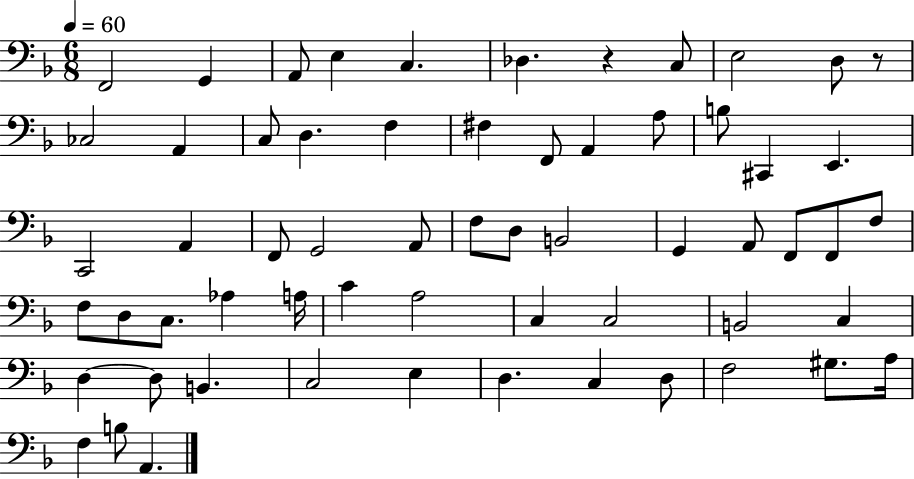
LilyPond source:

{
  \clef bass
  \numericTimeSignature
  \time 6/8
  \key f \major
  \tempo 4 = 60
  f,2 g,4 | a,8 e4 c4. | des4. r4 c8 | e2 d8 r8 | \break ces2 a,4 | c8 d4. f4 | fis4 f,8 a,4 a8 | b8 cis,4 e,4. | \break c,2 a,4 | f,8 g,2 a,8 | f8 d8 b,2 | g,4 a,8 f,8 f,8 f8 | \break f8 d8 c8. aes4 a16 | c'4 a2 | c4 c2 | b,2 c4 | \break d4~ d8 b,4. | c2 e4 | d4. c4 d8 | f2 gis8. a16 | \break f4 b8 a,4. | \bar "|."
}